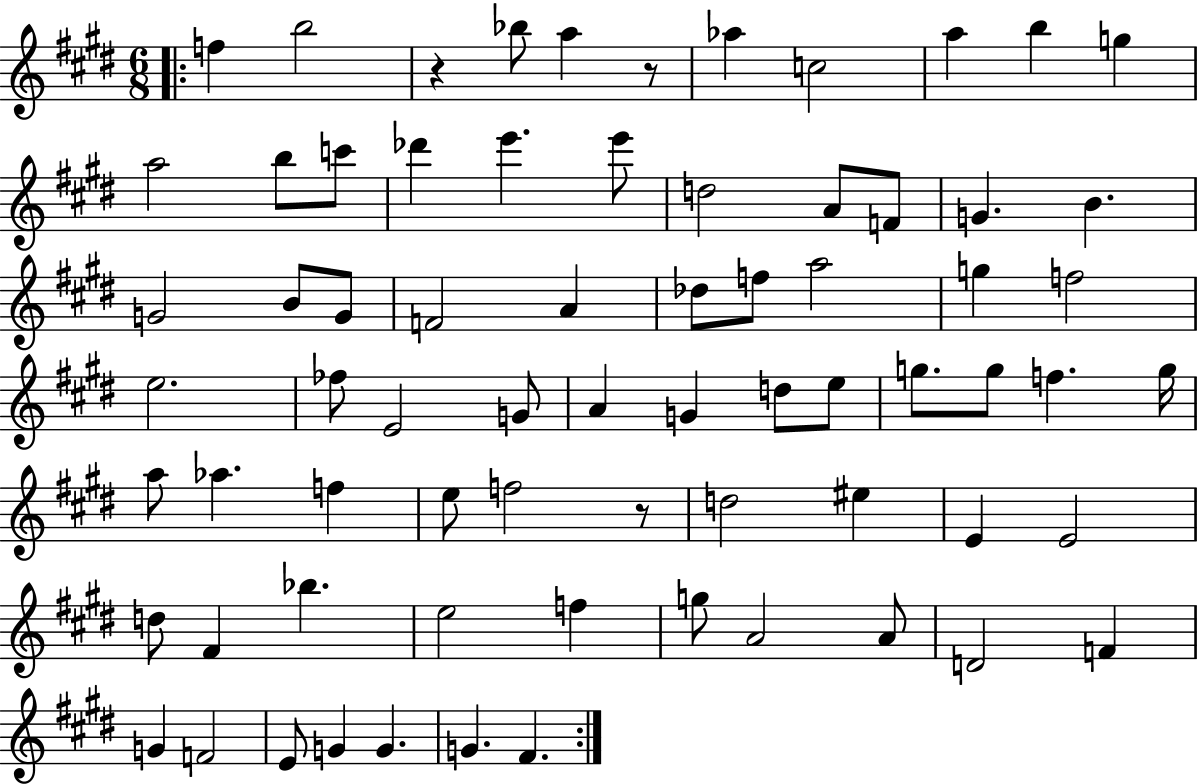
F5/q B5/h R/q Bb5/e A5/q R/e Ab5/q C5/h A5/q B5/q G5/q A5/h B5/e C6/e Db6/q E6/q. E6/e D5/h A4/e F4/e G4/q. B4/q. G4/h B4/e G4/e F4/h A4/q Db5/e F5/e A5/h G5/q F5/h E5/h. Fb5/e E4/h G4/e A4/q G4/q D5/e E5/e G5/e. G5/e F5/q. G5/s A5/e Ab5/q. F5/q E5/e F5/h R/e D5/h E#5/q E4/q E4/h D5/e F#4/q Bb5/q. E5/h F5/q G5/e A4/h A4/e D4/h F4/q G4/q F4/h E4/e G4/q G4/q. G4/q. F#4/q.